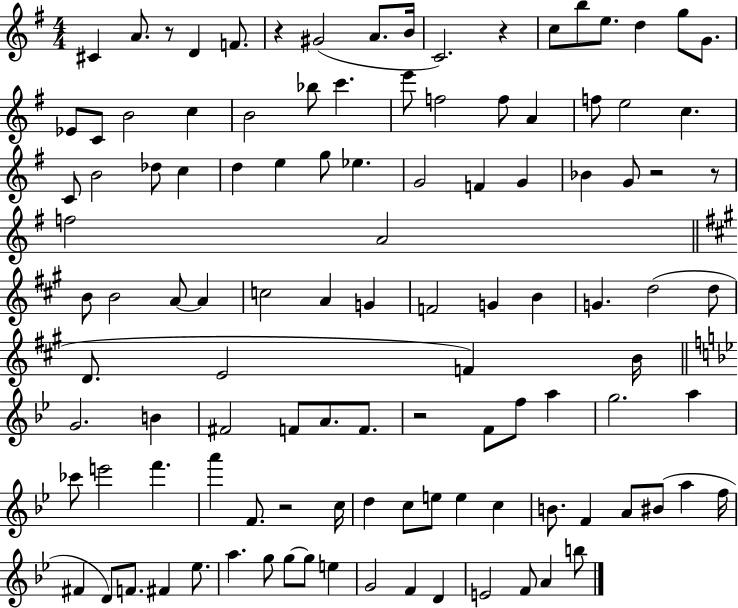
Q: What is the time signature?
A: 4/4